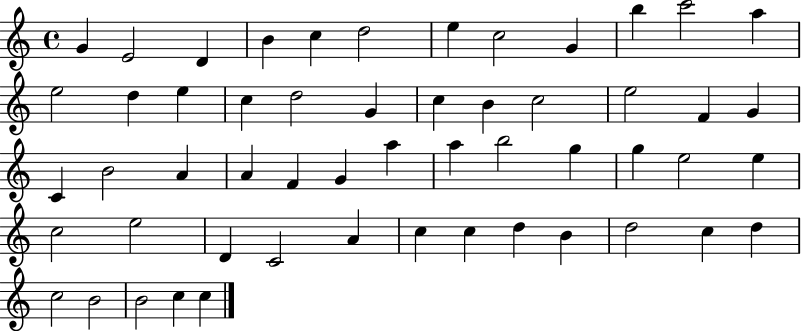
{
  \clef treble
  \time 4/4
  \defaultTimeSignature
  \key c \major
  g'4 e'2 d'4 | b'4 c''4 d''2 | e''4 c''2 g'4 | b''4 c'''2 a''4 | \break e''2 d''4 e''4 | c''4 d''2 g'4 | c''4 b'4 c''2 | e''2 f'4 g'4 | \break c'4 b'2 a'4 | a'4 f'4 g'4 a''4 | a''4 b''2 g''4 | g''4 e''2 e''4 | \break c''2 e''2 | d'4 c'2 a'4 | c''4 c''4 d''4 b'4 | d''2 c''4 d''4 | \break c''2 b'2 | b'2 c''4 c''4 | \bar "|."
}